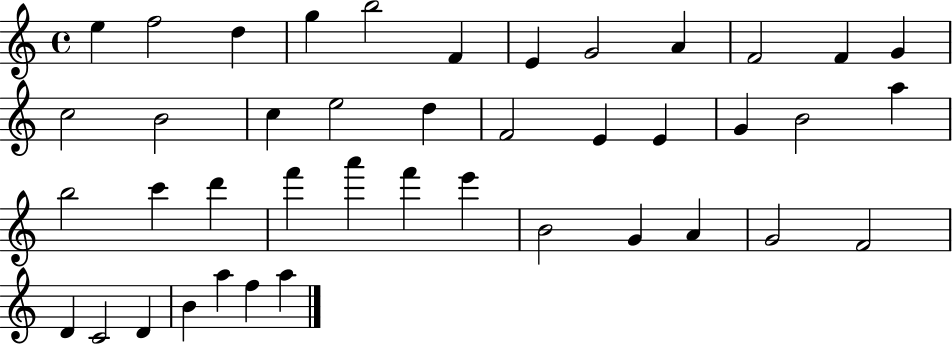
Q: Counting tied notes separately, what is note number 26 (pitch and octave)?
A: D6